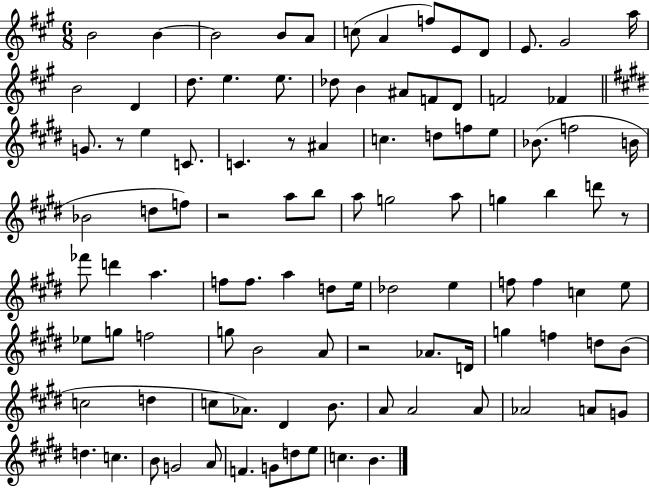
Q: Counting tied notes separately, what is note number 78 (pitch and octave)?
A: Ab4